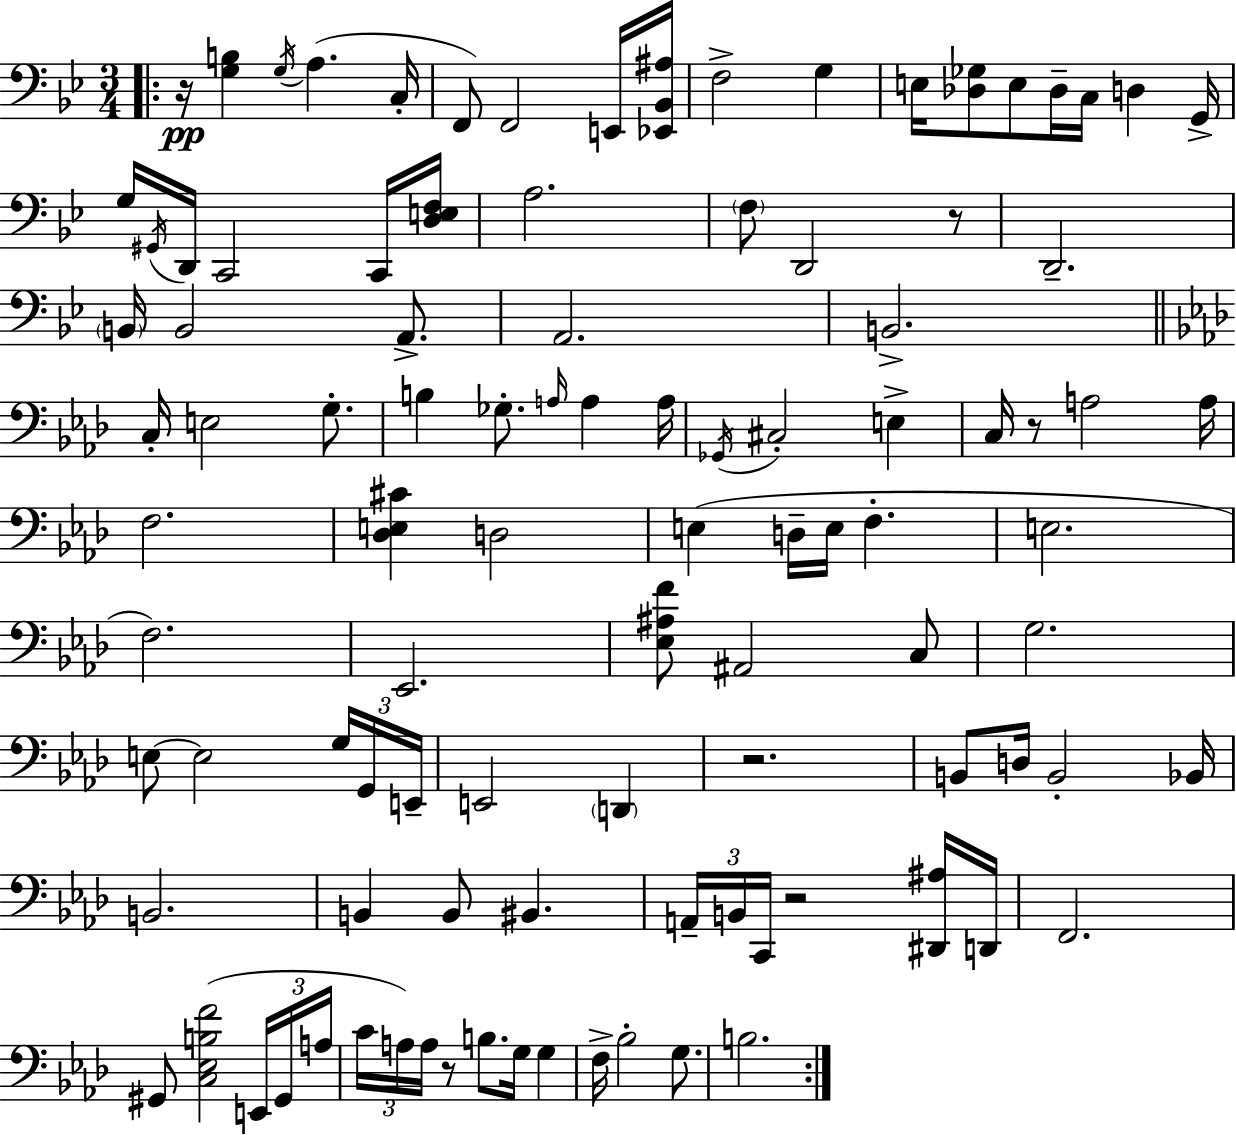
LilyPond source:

{
  \clef bass
  \numericTimeSignature
  \time 3/4
  \key bes \major
  \repeat volta 2 { \bar ".|:" r16\pp <g b>4 \acciaccatura { g16 }( a4. c16-. | f,8) f,2 e,16 <ees, bes, ais>16 | f2-> g4 | e16 <des ges>8 e8 des16-- c16 d4 g,16-> | \break g16 \acciaccatura { gis,16 } d,16 c,2 c,16 <d e f>16 | a2. | \parenthesize f8 d,2 r8 | d,2.-- | \break \parenthesize b,16 b,2 a,8.-> | a,2. | b,2.-> | \bar "||" \break \key aes \major c16-. e2 g8.-. | b4 ges8.-. \grace { a16 } a4 a16 | \acciaccatura { ges,16 } cis2-. e4-> | c16 r8 a2 a16 | \break f2. | <des e cis'>4 d2 | e4( d16-- e16 f4.-. | e2. | \break f2.) | ees,2. | <ees ais f'>8 ais,2 c8 | g2. | \break e8~ e2 \tuplet 3/2 { g16 g,16 e,16-- } | e,2 \parenthesize d,4 | r2. | b,8 d16 b,2-. bes,16 | \break b,2. | b,4 b,8 bis,4. | \tuplet 3/2 { a,16-- b,16 c,16 } r2 <dis, ais>16 d,16 | f,2. | \break gis,8 <c ees b f'>2( \tuplet 3/2 { e,16 gis,16 a16 } | \tuplet 3/2 { c'16 a16) a16 } r8 b8. g16 g4 | f16-> bes2-. g8. | b2. | \break }
}